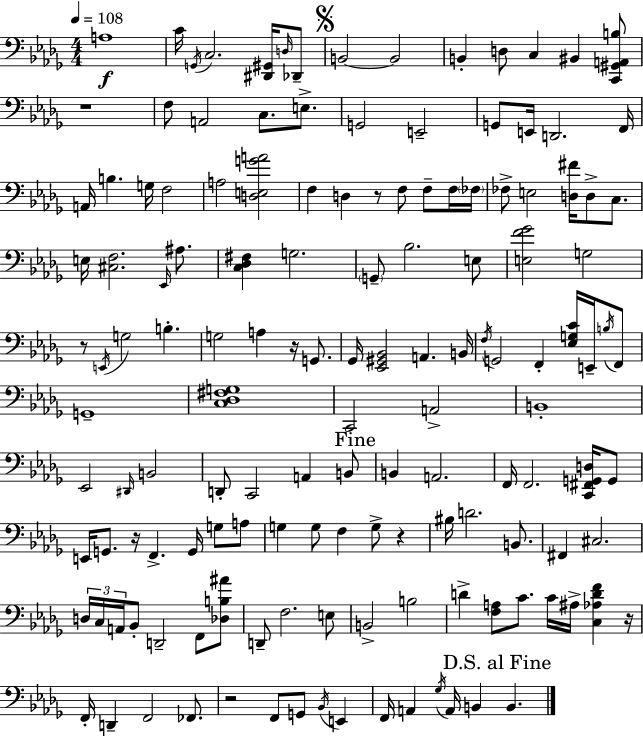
A3/w C4/s {G2/s} C3/h. [D#2,G#2]/s {D3/s} Db2/e B2/h B2/h B2/q D3/e C3/q B#2/q [C2,G#2,A2,B3]/e R/w F3/e A2/h C3/e. E3/e. G2/h E2/h G2/e E2/s D2/h. F2/s A2/s B3/q. G3/s F3/h A3/h [D3,E3,G4,A4]/h F3/q D3/q R/e F3/e F3/e F3/s Fb3/s Fb3/e E3/h [D3,F#4]/s D3/e C3/e. E3/s [C#3,F3]/h. {Eb2/s} A#3/e. [C3,Db3,F#3]/q G3/h. G2/e Bb3/h. E3/e [E3,F4,Gb4]/h G3/h R/e {E2/s} G3/h B3/q. G3/h A3/q R/s G2/e. Gb2/s [Eb2,G#2,Bb2]/h A2/q. B2/s {F3/s} G2/h F2/q [Eb3,G3,C4]/s E2/s {B3/s} F2/e G2/w [C3,Db3,F#3,G3]/w C2/h A2/h B2/w Eb2/h {D#2/s} B2/h D2/e C2/h A2/q B2/e B2/q A2/h. F2/s F2/h. [C2,F#2,G2,D3]/s G2/e E2/s G2/e. R/s F2/q. G2/s G3/e A3/e G3/q G3/e F3/q G3/e R/q B#3/s D4/h. B2/e. F#2/q C#3/h. 3(D3/s C3/s A2/s) Bb2/e D2/h F2/e [Db3,B3,A#4]/e D2/e F3/h. E3/e B2/h B3/h D4/q [F3,A3]/e C4/e. C4/s A#3/s [C3,Ab3,D4,F4]/q R/s F2/s D2/q F2/h Fb2/e. R/h F2/e G2/e {Bb2/s} E2/q F2/s A2/q {Gb3/s} A2/s B2/q B2/q.